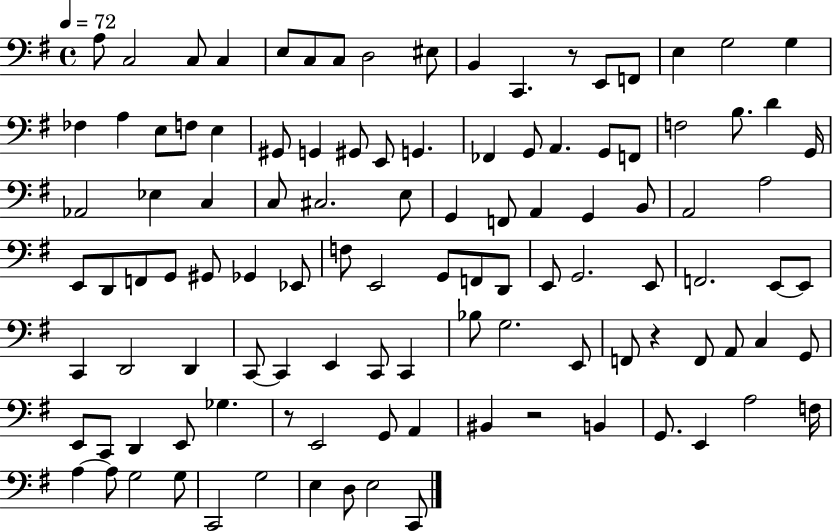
{
  \clef bass
  \time 4/4
  \defaultTimeSignature
  \key g \major
  \tempo 4 = 72
  a8 c2 c8 c4 | e8 c8 c8 d2 eis8 | b,4 c,4. r8 e,8 f,8 | e4 g2 g4 | \break fes4 a4 e8 f8 e4 | gis,8 g,4 gis,8 e,8 g,4. | fes,4 g,8 a,4. g,8 f,8 | f2 b8. d'4 g,16 | \break aes,2 ees4 c4 | c8 cis2. e8 | g,4 f,8 a,4 g,4 b,8 | a,2 a2 | \break e,8 d,8 f,8 g,8 gis,8 ges,4 ees,8 | f8 e,2 g,8 f,8 d,8 | e,8 g,2. e,8 | f,2. e,8~ e,8 | \break c,4 d,2 d,4 | c,8~ c,4 e,4 c,8 c,4 | bes8 g2. e,8 | f,8 r4 f,8 a,8 c4 g,8 | \break e,8 c,8 d,4 e,8 ges4. | r8 e,2 g,8 a,4 | bis,4 r2 b,4 | g,8. e,4 a2 f16 | \break a4~ a8 g2 g8 | c,2 g2 | e4 d8 e2 c,8 | \bar "|."
}